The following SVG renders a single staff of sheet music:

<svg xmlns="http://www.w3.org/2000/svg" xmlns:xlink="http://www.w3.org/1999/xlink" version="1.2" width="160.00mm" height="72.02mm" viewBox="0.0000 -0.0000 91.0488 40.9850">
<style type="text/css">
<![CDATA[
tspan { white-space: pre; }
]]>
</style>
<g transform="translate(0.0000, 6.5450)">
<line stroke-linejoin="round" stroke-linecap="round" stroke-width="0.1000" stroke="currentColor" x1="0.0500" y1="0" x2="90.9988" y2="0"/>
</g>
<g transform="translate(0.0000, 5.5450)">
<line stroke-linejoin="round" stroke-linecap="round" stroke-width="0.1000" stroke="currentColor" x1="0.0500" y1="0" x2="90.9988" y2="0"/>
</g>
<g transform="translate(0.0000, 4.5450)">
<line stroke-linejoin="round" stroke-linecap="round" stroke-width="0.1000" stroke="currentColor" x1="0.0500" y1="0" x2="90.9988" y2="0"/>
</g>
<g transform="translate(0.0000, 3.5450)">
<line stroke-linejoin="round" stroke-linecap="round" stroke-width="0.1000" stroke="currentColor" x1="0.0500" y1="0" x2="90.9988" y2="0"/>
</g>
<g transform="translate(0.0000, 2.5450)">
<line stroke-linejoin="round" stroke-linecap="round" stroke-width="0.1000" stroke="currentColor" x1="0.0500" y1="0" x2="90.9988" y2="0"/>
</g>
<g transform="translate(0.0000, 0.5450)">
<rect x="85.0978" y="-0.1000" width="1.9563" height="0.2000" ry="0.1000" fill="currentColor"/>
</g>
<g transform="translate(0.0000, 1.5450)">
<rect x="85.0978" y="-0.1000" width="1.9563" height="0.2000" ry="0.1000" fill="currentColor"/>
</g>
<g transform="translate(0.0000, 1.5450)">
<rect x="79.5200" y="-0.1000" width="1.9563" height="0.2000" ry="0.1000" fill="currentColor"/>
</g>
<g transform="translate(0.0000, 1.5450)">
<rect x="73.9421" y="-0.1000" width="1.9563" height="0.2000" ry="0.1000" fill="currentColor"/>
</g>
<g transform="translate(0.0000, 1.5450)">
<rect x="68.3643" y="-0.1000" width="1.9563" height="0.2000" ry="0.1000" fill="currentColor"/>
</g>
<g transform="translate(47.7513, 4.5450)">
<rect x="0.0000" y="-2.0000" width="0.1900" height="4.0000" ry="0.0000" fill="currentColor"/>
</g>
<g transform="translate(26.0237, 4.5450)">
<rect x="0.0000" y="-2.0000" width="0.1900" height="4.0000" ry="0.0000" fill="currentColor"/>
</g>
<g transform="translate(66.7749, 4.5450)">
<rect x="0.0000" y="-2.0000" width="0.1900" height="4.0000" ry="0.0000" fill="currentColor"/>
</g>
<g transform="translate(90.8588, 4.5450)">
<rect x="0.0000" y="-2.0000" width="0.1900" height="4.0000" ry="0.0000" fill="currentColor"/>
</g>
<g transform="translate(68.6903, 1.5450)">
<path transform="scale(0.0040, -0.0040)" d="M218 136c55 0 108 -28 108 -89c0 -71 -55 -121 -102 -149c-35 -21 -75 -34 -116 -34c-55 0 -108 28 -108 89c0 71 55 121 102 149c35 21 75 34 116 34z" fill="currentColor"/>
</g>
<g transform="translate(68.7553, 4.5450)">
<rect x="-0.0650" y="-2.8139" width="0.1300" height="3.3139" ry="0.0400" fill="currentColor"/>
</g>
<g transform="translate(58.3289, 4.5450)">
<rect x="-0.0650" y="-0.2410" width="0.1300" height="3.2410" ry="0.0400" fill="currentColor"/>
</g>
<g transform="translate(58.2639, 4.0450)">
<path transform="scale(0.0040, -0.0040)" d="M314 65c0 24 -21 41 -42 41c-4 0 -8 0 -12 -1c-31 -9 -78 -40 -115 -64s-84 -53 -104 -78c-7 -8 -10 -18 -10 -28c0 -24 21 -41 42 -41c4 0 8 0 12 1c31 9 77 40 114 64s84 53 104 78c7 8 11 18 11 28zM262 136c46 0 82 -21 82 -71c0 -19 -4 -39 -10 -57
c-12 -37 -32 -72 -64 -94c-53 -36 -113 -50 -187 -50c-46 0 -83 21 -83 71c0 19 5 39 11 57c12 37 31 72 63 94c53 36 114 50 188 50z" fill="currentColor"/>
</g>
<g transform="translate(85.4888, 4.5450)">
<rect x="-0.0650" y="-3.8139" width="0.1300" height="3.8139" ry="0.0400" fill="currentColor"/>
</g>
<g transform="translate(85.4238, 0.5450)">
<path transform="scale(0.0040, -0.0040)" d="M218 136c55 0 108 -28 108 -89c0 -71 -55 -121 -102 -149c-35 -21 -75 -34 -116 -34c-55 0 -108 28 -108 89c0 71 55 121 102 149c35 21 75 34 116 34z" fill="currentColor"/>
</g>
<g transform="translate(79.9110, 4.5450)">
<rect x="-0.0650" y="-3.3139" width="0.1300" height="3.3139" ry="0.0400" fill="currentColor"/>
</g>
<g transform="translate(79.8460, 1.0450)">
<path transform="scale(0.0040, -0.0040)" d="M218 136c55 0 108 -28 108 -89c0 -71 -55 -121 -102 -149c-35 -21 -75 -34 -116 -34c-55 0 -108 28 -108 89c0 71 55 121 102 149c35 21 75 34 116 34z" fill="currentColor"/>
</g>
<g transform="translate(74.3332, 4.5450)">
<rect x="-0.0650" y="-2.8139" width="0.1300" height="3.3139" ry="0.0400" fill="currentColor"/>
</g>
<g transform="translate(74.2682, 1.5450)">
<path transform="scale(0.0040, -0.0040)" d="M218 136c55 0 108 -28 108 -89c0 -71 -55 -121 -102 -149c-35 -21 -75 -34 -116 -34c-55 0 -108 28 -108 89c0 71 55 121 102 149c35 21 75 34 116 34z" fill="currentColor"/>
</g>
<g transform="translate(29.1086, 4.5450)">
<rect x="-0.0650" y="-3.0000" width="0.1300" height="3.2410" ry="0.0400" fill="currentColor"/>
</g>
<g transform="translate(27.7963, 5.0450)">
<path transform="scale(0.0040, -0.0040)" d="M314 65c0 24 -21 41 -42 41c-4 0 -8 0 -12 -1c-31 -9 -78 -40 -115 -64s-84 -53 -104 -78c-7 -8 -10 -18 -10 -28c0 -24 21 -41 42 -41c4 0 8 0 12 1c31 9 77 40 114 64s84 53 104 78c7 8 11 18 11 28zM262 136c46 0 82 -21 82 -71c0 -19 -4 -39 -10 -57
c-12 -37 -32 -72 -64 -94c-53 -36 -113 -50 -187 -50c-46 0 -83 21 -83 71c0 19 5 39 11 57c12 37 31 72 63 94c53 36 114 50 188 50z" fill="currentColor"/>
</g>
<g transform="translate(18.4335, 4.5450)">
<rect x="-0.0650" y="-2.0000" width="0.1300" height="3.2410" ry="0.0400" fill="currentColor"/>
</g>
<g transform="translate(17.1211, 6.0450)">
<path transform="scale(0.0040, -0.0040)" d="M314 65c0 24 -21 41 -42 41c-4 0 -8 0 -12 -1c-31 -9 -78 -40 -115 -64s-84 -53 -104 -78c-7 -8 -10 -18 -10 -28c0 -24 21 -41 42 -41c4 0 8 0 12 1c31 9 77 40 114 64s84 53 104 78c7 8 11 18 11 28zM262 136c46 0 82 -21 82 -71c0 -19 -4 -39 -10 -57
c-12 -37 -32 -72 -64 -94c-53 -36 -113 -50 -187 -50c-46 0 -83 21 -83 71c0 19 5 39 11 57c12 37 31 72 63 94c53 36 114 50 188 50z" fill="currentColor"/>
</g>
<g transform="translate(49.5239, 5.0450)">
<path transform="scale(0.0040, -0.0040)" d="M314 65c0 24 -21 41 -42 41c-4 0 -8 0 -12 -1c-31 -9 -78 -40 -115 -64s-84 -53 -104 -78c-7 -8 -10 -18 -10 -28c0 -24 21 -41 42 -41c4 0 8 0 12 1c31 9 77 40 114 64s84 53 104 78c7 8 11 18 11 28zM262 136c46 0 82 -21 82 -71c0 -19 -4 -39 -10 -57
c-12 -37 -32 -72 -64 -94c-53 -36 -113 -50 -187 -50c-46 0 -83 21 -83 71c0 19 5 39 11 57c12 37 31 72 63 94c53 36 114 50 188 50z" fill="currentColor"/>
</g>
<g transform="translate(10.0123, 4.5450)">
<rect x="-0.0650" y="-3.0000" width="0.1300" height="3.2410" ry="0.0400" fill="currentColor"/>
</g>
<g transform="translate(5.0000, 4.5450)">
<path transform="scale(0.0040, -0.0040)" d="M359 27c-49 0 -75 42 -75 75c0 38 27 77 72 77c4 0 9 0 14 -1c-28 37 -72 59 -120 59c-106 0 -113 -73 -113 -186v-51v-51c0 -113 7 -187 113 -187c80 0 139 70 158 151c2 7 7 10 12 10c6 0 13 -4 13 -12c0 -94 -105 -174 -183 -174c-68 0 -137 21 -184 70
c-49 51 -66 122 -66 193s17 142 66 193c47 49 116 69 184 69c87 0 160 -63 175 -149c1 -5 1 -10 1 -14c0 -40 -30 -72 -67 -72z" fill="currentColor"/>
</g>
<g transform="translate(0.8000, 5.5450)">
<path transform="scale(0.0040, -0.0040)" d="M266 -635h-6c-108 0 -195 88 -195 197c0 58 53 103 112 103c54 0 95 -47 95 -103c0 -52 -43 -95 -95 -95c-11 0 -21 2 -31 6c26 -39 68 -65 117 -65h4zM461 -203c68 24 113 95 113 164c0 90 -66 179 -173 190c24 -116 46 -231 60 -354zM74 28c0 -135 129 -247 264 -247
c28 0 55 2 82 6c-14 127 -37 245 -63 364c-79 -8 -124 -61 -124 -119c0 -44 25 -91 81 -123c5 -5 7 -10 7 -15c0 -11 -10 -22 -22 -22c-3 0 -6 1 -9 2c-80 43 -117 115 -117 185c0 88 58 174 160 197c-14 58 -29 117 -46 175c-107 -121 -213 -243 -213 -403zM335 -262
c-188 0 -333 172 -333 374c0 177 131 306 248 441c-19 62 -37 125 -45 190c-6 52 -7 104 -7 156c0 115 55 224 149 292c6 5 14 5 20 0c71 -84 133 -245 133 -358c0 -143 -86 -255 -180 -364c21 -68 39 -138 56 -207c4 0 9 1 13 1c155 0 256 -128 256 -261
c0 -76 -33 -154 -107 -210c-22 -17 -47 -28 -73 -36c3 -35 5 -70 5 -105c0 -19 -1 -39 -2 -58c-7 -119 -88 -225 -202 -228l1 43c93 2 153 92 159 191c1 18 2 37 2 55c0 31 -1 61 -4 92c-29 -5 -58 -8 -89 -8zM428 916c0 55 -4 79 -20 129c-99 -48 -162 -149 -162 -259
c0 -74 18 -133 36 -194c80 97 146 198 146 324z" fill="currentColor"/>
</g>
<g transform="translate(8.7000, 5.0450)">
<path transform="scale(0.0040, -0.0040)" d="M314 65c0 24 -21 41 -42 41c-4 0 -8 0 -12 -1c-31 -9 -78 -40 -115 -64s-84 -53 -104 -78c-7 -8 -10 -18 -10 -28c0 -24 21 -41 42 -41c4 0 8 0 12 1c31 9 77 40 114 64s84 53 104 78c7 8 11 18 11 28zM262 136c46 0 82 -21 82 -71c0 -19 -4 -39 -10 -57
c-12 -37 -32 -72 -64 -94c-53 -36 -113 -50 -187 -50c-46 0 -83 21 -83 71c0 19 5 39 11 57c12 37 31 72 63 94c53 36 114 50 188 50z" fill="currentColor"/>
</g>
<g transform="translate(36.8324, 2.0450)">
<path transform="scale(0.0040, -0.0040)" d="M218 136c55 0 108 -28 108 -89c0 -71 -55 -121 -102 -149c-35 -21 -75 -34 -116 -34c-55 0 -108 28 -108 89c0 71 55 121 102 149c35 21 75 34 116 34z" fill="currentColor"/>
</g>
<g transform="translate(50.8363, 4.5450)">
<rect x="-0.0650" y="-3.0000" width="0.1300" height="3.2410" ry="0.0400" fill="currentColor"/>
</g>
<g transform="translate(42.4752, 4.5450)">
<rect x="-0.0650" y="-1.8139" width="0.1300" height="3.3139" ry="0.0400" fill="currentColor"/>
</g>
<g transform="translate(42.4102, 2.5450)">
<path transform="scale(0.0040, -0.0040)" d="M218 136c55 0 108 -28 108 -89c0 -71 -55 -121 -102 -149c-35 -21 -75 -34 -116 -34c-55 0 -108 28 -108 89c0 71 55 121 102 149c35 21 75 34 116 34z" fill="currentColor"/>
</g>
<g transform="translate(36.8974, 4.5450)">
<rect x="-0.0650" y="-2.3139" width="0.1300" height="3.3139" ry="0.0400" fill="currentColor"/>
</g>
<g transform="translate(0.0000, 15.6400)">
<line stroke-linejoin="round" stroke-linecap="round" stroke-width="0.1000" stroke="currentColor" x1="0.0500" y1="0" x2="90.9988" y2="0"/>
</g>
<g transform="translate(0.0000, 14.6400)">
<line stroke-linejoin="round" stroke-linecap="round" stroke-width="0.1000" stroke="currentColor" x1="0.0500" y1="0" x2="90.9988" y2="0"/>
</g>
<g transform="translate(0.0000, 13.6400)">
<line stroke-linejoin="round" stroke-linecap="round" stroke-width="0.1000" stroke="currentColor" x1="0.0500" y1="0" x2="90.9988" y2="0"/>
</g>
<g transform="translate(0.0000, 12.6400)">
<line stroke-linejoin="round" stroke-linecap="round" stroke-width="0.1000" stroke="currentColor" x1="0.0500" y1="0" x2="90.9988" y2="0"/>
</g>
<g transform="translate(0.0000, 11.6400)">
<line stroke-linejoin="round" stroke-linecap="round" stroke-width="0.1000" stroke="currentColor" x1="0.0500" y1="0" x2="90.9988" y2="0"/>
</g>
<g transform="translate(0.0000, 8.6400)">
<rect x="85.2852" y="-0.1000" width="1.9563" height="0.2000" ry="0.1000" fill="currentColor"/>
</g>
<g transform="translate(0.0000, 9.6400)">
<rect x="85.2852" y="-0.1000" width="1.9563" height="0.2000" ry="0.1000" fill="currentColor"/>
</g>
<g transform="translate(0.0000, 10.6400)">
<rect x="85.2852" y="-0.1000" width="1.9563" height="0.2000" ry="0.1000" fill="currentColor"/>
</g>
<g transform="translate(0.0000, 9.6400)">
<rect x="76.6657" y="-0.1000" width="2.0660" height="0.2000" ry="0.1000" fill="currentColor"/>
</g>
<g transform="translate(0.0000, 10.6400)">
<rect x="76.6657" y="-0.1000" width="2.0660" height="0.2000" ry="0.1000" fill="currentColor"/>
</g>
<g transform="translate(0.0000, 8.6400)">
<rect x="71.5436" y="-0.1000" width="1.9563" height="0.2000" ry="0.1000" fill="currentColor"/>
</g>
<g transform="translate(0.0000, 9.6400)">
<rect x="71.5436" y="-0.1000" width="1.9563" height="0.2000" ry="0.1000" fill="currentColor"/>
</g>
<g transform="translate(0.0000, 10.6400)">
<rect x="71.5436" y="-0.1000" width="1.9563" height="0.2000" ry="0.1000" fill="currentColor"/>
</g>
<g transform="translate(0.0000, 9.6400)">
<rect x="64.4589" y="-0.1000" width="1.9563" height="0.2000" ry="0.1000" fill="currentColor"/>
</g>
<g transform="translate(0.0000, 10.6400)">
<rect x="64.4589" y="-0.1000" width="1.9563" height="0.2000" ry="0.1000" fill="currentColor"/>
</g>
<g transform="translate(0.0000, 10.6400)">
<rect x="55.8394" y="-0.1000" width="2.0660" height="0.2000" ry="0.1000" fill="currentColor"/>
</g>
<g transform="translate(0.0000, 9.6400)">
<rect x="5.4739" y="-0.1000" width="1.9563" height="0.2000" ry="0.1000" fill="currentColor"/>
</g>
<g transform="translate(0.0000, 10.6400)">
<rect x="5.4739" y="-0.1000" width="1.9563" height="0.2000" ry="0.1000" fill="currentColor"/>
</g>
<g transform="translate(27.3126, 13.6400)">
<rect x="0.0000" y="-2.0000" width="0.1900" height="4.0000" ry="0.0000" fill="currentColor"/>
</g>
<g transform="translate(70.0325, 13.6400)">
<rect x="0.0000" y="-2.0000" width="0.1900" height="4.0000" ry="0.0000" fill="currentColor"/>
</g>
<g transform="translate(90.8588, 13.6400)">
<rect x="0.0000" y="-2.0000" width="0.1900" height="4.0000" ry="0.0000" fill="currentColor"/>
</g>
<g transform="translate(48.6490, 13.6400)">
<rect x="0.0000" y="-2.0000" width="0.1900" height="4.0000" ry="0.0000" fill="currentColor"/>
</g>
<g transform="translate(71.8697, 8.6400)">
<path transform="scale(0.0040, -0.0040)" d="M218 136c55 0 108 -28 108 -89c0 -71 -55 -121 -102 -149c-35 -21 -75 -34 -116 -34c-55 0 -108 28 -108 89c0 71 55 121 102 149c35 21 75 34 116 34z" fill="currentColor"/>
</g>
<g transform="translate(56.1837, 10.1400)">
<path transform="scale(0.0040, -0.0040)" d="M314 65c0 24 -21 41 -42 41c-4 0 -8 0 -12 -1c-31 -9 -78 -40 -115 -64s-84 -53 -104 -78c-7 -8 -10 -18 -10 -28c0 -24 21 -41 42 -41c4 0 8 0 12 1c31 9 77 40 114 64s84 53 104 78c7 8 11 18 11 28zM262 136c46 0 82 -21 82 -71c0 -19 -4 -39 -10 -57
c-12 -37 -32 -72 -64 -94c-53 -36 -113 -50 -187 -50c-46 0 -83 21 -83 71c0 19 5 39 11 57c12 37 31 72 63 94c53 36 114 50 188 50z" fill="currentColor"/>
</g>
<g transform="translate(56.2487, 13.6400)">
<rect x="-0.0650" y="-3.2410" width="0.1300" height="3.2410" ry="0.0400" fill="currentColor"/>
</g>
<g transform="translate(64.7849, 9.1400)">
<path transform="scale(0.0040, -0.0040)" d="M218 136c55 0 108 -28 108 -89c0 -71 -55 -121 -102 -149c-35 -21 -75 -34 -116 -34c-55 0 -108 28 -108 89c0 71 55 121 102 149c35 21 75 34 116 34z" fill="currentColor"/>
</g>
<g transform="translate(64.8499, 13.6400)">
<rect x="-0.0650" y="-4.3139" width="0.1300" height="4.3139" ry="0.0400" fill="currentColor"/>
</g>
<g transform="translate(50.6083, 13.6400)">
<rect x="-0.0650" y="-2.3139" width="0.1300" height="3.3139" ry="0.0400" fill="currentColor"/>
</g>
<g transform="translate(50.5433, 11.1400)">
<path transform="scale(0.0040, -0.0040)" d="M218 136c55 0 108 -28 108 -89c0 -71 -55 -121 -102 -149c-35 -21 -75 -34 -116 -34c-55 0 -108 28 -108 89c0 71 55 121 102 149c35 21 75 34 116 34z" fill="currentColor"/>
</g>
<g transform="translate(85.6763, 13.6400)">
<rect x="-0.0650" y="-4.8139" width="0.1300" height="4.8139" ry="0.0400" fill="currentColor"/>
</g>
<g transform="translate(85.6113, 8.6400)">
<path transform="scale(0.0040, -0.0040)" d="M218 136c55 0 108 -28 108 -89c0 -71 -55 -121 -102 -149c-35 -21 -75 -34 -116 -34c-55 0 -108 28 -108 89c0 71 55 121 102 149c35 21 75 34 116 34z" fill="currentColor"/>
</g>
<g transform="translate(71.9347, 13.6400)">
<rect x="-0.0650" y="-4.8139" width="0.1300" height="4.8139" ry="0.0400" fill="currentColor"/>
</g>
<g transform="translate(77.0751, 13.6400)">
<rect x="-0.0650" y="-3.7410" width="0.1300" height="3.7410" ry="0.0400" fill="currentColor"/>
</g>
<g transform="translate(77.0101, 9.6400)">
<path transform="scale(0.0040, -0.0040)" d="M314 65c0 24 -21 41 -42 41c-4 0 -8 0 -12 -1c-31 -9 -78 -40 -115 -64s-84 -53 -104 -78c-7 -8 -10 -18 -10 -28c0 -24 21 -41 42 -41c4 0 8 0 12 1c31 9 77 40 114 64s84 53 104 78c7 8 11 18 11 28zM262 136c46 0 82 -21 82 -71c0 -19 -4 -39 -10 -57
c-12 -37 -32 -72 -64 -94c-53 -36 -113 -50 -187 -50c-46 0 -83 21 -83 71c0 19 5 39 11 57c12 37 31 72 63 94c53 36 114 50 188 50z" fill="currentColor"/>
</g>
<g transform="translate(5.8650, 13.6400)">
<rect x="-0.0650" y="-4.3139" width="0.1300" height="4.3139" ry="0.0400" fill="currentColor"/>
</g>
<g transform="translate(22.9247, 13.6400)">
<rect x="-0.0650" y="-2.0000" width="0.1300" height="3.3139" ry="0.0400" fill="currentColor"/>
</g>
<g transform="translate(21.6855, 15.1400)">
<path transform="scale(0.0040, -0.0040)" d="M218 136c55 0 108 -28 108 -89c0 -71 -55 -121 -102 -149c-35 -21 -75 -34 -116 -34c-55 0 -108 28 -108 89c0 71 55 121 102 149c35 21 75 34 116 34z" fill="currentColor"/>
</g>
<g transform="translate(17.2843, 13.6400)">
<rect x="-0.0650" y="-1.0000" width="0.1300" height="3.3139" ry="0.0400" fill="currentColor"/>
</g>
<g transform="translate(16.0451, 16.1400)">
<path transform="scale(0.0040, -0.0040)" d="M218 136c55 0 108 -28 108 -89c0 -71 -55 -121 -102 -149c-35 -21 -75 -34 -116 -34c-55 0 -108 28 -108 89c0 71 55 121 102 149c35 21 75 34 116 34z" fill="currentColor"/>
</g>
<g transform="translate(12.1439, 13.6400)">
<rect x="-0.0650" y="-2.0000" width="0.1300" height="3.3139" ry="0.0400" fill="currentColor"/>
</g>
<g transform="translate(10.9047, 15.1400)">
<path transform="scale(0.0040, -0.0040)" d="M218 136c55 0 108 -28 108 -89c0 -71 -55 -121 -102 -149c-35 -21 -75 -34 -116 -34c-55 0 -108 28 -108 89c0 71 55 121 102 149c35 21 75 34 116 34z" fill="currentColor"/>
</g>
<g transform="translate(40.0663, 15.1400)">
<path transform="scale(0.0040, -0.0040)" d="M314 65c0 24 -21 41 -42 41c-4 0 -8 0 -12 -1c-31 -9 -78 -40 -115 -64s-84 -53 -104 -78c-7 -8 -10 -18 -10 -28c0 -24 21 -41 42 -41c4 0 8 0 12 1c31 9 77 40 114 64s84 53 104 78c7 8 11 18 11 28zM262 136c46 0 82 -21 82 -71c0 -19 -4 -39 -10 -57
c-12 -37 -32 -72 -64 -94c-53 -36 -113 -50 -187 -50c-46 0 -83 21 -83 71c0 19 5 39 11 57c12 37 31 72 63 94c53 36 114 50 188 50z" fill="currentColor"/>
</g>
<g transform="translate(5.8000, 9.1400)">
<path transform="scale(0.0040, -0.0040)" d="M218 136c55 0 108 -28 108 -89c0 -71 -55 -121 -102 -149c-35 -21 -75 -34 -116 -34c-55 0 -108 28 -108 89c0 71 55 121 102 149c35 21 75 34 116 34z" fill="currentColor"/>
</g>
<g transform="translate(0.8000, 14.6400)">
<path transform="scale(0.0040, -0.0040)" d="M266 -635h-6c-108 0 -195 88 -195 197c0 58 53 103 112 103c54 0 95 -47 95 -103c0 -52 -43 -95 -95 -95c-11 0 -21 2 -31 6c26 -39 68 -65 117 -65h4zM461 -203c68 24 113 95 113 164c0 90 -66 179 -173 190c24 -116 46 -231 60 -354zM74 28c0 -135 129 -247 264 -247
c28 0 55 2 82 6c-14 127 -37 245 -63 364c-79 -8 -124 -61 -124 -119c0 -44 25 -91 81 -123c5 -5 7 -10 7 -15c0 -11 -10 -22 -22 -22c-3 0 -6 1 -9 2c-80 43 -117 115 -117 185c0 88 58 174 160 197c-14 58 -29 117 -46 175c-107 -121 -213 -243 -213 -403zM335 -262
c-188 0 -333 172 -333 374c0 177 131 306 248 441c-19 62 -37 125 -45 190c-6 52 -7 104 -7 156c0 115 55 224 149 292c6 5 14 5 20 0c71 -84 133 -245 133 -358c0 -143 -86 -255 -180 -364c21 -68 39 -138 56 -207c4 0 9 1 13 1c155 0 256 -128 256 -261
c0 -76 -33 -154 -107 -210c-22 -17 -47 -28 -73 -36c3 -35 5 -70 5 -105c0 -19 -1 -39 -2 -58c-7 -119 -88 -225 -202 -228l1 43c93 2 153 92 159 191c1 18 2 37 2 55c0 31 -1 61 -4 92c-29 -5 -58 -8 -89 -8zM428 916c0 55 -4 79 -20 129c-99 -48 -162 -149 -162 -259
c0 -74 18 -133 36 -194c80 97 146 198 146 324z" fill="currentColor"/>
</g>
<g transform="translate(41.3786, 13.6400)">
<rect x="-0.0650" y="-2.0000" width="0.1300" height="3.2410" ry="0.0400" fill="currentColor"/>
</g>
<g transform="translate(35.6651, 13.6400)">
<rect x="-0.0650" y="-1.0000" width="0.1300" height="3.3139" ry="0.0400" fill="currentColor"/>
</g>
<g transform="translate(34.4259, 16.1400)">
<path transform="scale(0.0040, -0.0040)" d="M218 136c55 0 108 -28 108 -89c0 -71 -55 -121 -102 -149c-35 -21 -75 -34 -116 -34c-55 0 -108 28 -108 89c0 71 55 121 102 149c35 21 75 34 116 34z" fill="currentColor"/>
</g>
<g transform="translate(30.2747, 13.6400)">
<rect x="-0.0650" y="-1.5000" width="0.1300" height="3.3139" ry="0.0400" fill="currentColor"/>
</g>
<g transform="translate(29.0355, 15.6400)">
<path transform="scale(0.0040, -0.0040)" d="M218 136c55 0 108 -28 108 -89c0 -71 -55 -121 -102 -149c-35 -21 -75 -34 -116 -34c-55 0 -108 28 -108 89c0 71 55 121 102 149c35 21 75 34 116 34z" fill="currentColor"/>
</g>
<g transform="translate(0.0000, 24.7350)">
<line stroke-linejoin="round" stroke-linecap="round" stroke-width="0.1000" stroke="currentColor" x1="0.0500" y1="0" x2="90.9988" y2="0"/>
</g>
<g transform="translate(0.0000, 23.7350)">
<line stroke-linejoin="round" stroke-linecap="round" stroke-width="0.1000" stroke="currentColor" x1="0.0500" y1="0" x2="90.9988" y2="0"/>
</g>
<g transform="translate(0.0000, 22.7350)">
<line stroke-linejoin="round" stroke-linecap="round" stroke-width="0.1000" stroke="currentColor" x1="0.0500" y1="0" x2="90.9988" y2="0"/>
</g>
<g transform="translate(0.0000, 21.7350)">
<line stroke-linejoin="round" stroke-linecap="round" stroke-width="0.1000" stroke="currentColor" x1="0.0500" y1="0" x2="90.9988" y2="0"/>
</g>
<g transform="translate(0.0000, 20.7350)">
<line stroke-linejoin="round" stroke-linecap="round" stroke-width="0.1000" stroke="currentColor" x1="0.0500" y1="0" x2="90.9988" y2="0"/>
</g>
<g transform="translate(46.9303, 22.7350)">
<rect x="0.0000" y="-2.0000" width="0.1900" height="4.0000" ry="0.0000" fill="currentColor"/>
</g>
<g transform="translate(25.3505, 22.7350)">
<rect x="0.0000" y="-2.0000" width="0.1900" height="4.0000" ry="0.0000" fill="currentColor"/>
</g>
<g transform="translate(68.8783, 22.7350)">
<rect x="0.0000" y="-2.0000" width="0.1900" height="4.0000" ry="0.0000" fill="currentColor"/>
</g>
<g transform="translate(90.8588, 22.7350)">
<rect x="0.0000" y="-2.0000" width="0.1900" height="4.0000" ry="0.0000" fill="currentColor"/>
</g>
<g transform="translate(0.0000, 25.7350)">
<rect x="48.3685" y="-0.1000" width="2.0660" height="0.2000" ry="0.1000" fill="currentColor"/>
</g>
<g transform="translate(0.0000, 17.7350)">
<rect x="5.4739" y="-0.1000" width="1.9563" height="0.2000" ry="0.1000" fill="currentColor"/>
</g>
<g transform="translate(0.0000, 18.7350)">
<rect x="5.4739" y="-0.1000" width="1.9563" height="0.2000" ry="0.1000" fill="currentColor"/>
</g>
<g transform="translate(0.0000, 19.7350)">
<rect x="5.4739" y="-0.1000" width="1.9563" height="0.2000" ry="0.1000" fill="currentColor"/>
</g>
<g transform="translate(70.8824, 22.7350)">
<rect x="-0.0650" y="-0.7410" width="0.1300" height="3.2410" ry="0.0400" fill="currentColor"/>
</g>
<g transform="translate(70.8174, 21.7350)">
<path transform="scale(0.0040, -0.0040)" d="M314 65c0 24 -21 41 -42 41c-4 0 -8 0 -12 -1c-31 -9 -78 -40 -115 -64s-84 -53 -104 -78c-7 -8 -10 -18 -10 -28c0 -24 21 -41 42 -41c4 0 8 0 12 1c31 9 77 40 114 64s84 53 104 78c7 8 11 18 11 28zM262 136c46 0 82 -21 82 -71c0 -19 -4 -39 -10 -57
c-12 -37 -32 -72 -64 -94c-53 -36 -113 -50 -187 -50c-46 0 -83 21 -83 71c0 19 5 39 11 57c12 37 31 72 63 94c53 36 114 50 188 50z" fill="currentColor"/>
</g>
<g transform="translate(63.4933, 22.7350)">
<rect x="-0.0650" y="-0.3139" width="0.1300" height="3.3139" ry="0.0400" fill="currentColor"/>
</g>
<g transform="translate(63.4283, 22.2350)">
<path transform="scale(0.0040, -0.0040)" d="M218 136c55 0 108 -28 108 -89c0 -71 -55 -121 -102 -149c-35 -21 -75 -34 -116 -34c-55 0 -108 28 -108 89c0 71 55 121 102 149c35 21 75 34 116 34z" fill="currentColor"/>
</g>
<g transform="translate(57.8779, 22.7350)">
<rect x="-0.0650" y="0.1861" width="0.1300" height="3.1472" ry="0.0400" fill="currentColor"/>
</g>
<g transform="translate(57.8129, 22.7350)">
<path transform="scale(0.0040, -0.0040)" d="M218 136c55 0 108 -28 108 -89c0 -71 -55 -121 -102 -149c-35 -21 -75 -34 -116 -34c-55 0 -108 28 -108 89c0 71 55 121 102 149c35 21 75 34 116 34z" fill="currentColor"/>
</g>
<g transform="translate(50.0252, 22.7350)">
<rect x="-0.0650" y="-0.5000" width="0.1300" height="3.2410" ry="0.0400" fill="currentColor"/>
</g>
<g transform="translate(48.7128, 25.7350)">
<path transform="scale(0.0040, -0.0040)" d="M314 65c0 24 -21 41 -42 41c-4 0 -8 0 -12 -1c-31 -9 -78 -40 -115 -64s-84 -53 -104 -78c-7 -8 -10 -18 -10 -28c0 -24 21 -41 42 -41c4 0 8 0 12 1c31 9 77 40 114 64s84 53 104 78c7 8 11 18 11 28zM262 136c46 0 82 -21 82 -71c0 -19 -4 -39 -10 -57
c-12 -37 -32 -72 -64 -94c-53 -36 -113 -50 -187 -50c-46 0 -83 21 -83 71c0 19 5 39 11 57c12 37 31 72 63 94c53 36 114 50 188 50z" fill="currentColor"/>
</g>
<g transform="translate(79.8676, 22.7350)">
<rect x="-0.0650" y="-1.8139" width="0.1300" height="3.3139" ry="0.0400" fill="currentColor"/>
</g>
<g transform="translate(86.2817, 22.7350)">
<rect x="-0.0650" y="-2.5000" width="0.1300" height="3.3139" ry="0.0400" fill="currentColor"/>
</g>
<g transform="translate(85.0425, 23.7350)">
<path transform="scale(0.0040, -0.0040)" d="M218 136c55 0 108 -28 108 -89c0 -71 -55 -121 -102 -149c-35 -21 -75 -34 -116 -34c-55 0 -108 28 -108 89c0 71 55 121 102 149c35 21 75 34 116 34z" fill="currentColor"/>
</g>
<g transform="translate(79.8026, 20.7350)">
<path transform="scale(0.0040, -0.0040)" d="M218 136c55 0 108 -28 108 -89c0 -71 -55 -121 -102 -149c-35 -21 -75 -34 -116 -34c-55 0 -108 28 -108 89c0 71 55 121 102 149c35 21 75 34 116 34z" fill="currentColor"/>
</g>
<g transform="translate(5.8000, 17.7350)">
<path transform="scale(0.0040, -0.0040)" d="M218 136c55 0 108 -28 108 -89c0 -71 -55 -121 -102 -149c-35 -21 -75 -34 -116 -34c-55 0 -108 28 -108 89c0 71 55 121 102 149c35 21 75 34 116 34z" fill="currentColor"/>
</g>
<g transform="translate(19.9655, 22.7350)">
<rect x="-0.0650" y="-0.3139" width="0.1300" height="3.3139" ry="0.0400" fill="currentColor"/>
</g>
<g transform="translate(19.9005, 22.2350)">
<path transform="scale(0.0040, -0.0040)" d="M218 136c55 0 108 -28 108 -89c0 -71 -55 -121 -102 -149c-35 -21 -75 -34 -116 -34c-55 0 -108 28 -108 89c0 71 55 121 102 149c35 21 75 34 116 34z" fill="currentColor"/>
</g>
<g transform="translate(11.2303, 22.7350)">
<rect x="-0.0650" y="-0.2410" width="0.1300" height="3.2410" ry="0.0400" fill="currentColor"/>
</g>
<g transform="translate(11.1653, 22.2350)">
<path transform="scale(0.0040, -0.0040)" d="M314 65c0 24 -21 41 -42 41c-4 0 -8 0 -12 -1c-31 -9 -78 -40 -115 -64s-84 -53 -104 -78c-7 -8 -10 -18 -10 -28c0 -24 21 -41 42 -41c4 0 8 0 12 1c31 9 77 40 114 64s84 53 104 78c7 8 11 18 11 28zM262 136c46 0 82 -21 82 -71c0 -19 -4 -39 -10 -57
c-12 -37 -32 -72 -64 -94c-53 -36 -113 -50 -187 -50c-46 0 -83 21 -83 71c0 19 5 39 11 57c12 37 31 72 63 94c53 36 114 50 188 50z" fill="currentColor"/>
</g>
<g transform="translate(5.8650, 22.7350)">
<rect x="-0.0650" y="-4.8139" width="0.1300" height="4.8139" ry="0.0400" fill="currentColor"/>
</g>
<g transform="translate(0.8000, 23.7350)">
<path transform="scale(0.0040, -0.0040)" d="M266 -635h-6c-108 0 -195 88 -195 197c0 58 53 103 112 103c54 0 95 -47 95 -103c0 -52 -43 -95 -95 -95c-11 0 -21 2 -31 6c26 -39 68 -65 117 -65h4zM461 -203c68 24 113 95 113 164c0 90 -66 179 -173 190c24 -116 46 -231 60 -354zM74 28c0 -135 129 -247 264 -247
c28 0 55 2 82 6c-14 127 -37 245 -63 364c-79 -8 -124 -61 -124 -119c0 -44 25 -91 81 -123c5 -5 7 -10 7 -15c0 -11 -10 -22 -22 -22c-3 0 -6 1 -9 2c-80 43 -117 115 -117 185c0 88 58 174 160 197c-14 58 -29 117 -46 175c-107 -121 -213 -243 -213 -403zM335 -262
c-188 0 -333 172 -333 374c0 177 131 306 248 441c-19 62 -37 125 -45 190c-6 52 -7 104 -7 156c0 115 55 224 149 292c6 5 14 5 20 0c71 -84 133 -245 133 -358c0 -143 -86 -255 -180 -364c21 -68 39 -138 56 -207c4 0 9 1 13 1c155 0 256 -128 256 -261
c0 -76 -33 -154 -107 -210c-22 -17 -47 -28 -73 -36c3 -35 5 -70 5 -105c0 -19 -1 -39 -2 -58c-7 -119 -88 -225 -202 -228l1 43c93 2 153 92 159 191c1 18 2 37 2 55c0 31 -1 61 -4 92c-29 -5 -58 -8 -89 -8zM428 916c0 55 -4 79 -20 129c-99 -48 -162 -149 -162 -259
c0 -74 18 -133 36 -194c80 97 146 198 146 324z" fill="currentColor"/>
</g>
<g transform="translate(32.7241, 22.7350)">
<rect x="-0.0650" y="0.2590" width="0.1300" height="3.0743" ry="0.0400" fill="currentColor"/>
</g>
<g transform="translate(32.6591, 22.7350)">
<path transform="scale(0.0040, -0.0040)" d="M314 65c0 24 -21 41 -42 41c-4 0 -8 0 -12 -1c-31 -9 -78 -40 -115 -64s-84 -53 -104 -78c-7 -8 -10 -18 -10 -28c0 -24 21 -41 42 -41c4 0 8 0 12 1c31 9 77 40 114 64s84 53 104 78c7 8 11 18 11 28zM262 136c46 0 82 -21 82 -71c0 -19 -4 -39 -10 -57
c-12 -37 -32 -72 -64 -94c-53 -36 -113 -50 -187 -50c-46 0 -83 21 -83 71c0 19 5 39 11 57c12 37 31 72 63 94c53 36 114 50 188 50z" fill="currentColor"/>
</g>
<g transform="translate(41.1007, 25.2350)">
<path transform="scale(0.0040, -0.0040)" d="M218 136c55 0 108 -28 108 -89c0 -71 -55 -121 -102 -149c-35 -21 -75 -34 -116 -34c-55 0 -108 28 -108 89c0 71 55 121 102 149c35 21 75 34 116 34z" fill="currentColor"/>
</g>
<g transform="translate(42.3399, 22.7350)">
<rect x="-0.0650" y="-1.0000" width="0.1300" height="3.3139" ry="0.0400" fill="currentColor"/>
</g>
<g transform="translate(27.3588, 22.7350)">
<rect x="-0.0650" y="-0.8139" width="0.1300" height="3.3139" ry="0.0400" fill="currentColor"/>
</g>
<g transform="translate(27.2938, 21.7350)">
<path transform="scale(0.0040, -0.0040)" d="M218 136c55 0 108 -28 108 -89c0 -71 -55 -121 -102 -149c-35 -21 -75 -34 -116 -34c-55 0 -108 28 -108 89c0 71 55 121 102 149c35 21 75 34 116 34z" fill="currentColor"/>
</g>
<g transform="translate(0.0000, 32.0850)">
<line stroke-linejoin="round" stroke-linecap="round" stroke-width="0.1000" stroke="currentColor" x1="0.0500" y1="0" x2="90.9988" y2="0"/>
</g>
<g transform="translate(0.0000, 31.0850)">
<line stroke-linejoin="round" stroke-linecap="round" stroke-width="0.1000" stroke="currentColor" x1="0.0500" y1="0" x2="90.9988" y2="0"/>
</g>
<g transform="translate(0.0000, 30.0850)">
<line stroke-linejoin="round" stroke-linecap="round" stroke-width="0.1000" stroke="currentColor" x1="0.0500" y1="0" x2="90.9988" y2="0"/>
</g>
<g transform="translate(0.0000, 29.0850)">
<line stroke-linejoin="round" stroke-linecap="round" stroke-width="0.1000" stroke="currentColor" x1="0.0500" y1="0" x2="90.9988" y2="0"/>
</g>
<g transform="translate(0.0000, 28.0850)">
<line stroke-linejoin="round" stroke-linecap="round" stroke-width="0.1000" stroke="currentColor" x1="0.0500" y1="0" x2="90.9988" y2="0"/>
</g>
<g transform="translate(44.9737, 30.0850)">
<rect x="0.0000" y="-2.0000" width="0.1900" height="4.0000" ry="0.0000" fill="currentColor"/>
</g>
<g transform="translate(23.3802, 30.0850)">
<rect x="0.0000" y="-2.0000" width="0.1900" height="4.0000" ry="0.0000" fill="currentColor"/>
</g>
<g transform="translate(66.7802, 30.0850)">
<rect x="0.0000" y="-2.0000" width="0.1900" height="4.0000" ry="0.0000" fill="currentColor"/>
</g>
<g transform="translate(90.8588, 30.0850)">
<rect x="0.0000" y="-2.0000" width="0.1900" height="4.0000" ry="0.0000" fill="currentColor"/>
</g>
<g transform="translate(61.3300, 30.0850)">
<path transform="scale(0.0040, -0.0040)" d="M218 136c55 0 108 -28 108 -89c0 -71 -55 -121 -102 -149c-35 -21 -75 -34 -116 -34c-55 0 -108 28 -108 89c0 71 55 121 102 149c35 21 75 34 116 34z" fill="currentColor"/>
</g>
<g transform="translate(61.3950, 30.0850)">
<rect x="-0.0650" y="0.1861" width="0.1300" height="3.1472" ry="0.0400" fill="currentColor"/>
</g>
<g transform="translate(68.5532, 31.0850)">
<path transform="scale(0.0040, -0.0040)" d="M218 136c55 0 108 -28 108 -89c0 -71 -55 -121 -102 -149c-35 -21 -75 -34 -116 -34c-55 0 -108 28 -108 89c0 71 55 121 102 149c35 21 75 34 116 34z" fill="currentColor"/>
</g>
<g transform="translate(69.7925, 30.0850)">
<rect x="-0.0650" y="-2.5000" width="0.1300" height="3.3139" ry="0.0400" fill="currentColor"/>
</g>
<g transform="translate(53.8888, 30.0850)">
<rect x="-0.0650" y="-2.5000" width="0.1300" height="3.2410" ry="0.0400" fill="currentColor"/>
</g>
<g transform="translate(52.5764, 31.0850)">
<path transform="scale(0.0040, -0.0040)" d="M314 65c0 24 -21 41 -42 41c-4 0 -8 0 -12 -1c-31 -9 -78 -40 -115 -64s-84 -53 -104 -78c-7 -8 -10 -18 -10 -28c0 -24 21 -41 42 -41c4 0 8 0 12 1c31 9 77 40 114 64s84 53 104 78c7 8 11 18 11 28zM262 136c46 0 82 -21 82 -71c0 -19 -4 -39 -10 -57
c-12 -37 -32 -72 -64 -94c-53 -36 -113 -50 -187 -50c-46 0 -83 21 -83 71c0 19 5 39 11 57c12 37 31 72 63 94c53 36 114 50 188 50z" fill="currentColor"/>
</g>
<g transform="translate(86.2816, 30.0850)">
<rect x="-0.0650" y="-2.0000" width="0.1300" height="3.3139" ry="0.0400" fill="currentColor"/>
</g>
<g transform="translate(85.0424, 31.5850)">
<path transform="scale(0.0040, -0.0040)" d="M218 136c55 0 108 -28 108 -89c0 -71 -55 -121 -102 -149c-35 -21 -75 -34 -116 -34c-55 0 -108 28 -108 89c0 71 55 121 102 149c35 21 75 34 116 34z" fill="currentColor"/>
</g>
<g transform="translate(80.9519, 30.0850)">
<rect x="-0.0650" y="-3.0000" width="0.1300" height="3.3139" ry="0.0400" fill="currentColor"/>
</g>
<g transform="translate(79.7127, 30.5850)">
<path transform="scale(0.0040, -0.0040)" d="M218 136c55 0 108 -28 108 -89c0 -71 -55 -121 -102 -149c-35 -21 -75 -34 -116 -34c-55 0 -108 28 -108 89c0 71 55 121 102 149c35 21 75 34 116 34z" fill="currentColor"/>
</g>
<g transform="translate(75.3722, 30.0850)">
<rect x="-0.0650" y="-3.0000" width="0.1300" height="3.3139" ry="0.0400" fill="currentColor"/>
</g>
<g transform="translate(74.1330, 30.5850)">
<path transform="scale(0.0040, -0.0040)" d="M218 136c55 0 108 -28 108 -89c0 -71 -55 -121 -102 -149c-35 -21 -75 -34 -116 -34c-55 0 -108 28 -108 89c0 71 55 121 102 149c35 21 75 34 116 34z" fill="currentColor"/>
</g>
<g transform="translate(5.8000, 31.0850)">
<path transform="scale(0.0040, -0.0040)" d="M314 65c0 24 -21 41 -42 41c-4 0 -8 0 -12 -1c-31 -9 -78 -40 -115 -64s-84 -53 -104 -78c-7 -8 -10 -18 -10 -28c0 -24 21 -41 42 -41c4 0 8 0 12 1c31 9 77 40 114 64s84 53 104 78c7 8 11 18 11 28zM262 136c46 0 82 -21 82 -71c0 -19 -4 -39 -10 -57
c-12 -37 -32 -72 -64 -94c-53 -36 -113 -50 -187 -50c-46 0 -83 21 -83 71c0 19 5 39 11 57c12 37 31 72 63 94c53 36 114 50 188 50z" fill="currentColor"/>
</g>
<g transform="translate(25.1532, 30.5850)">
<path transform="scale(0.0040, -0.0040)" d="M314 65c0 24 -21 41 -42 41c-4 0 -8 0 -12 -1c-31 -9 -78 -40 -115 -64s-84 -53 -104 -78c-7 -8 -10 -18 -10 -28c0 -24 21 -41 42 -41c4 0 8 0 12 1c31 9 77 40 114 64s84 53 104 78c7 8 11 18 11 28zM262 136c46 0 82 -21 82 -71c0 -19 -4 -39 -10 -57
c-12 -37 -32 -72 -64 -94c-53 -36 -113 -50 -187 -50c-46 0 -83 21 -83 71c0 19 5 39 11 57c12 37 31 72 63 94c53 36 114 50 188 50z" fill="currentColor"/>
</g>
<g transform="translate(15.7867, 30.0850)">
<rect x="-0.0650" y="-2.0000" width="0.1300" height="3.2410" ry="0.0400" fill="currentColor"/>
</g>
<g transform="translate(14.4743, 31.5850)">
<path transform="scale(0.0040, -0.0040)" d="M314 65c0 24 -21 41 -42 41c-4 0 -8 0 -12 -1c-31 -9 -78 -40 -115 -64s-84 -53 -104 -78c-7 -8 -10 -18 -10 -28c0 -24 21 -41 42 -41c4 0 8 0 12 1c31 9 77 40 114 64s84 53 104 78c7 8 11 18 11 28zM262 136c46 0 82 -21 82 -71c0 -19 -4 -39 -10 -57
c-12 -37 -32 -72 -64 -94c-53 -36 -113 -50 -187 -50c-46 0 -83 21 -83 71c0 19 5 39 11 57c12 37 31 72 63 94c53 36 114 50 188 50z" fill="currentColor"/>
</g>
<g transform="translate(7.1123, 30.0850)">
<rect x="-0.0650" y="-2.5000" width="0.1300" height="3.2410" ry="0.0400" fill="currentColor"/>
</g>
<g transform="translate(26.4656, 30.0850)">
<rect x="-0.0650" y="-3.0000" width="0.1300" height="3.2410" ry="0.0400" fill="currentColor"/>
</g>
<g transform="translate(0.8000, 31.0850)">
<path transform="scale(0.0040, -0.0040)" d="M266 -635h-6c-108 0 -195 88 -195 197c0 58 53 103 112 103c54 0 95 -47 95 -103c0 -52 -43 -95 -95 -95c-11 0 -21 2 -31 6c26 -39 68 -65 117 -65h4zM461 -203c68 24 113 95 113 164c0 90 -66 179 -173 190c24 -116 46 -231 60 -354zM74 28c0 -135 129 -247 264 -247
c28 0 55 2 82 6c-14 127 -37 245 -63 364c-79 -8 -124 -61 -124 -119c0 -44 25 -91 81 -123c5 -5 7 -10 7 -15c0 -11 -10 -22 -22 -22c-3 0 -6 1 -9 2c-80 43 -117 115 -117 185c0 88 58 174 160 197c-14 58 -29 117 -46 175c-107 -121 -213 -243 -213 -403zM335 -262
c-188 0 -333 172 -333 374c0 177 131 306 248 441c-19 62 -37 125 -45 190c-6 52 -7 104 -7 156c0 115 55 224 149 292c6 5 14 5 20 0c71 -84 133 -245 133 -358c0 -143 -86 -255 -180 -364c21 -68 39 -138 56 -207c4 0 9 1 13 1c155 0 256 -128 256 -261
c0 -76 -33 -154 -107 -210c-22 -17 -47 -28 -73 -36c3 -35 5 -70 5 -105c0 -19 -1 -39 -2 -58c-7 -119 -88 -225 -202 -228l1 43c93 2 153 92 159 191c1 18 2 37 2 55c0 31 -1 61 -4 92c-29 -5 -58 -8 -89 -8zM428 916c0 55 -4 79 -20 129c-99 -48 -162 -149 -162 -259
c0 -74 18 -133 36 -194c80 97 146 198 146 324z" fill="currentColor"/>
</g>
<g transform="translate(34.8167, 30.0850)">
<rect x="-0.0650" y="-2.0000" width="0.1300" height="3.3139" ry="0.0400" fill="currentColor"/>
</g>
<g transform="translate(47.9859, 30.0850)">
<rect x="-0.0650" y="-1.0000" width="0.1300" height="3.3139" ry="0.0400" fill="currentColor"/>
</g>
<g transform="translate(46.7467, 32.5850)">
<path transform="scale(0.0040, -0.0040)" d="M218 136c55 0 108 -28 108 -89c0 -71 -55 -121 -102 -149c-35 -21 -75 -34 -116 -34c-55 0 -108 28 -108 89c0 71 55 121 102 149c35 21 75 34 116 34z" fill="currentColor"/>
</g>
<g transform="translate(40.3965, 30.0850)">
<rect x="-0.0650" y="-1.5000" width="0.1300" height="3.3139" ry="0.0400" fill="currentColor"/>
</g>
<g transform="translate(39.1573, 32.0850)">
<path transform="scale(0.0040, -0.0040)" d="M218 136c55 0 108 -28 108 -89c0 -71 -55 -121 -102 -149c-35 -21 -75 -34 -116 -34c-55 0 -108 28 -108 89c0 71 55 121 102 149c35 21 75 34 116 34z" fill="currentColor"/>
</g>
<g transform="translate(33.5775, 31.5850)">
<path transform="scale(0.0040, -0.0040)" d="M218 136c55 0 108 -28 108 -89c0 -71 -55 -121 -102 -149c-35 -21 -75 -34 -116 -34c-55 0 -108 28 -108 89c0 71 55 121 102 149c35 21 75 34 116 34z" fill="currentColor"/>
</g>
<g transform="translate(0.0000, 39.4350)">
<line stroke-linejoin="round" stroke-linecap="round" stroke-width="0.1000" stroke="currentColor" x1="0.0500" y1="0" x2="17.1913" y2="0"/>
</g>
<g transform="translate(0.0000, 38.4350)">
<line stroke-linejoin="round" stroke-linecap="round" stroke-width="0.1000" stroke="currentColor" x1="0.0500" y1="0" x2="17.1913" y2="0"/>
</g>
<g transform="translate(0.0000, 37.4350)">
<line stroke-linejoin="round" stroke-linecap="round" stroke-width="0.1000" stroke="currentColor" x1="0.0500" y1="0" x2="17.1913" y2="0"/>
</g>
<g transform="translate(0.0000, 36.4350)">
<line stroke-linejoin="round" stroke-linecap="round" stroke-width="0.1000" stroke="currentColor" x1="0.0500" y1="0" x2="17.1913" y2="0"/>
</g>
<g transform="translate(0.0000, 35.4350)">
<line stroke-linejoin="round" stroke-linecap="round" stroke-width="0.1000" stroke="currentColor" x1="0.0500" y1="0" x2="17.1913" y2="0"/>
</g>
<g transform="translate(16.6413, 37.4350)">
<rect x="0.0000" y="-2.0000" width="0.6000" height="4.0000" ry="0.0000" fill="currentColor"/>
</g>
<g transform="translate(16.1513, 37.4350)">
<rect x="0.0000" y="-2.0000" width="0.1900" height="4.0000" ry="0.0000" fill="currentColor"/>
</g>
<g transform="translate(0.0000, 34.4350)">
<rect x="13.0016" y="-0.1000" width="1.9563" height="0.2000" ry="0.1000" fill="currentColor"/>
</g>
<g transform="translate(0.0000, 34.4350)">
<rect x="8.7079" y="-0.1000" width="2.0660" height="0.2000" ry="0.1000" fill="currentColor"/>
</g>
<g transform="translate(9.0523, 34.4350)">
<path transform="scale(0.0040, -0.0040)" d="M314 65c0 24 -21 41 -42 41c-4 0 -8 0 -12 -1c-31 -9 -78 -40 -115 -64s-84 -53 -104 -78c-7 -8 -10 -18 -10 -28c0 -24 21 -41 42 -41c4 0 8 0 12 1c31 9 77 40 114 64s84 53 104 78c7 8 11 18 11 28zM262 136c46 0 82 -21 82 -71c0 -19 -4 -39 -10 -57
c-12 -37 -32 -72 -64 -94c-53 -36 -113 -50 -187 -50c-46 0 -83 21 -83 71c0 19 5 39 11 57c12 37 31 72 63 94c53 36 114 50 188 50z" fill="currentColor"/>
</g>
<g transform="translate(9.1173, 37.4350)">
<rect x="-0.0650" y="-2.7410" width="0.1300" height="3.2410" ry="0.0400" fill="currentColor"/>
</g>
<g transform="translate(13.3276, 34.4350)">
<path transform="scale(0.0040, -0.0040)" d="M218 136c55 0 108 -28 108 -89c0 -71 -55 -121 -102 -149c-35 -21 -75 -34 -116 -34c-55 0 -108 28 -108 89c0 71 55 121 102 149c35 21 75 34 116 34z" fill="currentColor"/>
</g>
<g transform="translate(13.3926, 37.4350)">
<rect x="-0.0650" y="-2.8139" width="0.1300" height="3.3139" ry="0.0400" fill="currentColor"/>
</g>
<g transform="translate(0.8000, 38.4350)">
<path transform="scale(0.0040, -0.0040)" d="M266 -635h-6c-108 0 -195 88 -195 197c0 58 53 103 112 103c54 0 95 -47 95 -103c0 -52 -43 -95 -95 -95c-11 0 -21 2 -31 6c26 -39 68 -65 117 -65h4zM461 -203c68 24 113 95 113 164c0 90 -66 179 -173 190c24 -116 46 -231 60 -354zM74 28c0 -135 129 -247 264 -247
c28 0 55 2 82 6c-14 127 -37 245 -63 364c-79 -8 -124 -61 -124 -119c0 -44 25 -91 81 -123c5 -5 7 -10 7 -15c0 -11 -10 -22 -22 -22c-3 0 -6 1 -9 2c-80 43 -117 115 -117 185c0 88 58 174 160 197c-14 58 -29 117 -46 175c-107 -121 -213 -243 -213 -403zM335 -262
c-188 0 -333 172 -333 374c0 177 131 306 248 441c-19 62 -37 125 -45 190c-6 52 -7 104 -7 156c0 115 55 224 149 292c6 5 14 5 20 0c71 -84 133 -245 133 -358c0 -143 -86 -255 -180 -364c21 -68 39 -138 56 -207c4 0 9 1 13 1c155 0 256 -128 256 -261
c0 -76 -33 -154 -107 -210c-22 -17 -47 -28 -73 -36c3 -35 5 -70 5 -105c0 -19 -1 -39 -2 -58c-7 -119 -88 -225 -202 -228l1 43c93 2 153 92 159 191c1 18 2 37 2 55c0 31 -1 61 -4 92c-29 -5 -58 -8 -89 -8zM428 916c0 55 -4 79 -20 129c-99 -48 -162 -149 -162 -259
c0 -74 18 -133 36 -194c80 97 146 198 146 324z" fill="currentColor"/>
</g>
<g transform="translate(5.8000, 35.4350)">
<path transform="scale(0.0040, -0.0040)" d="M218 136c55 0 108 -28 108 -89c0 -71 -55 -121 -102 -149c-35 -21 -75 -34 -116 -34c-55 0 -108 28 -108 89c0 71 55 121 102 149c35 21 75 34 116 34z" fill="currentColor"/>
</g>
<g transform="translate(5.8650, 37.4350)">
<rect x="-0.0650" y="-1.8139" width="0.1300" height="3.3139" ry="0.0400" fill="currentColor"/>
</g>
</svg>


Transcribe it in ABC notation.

X:1
T:
M:C
L:1/8
K:C
A4 F4 | A4 g2 f2 | A4 c4 | a2 a2 b2 c'2 |
d'2 F2 D2 F2 | E2 D2 F4 | g2 b4 d'2 | e'2 c'4 e'2 |
e'2 c4 c2 | d2 B4 D2 | C4 B2 c2 | d4 f2 G2 |
G4 F4 | A4 F2 E2 | D2 G4 B2 | G2 A2 A2 F2 |
f2 a4 a2 |]